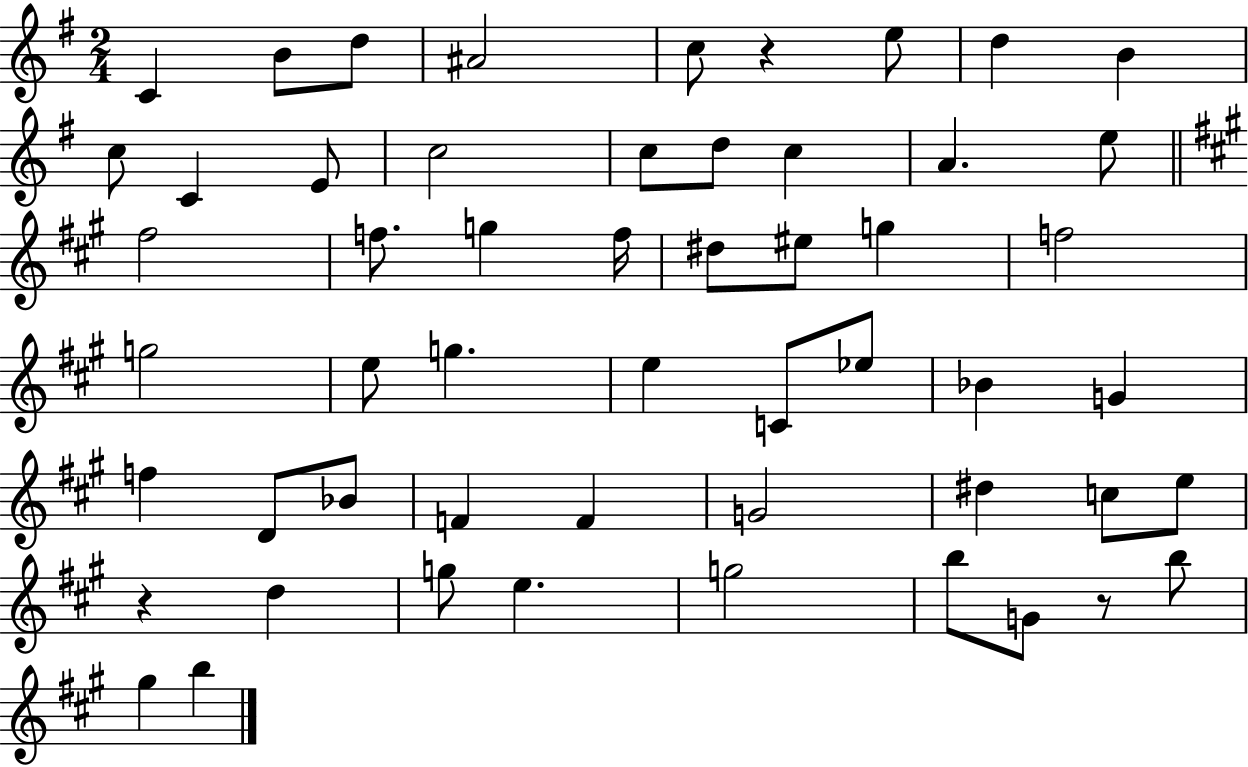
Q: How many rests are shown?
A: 3